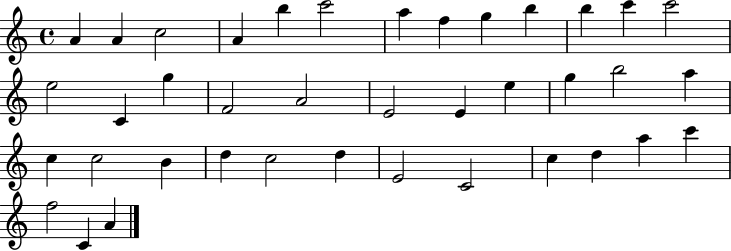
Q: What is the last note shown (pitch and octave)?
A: A4